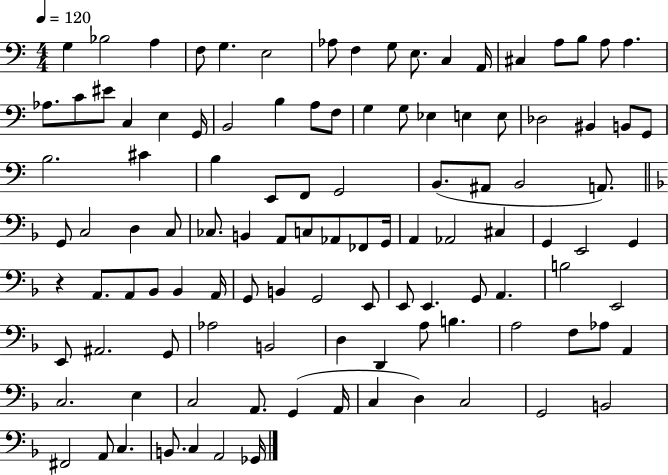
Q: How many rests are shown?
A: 1